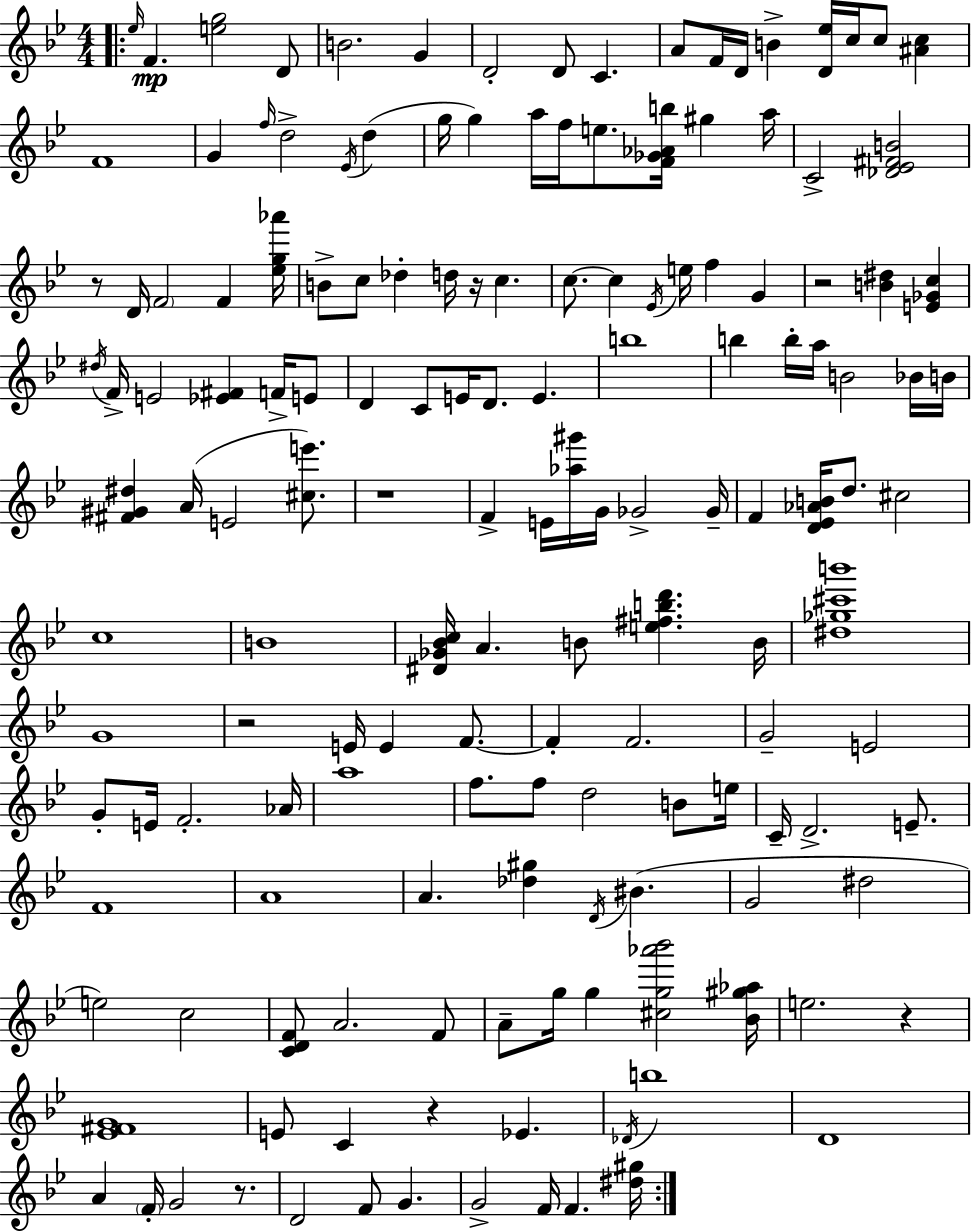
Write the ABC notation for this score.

X:1
T:
M:4/4
L:1/8
K:Gm
|: {e/2} !mp!F3 [=eg]4 D | =B6 G2 | .D4 D C3 | A F/2 D/2 !accent!=B2 [De]/2 c/2 c [^Ac]2 |
F8 | G2 {f/2} !accent!d4 {/E/2} (d2 | g/2 g2) a/2 f/2 =e3/2 [F_G_A=b]/2 ^g2 =a/2 | !accent!C4 [_DE^F=B]4 |
z D/2 F4 F2 [eg_a']/2 | !accent!=B c ._d2 =d/2 z/2 c3 | c3/2- c2 {/E/2} =e/2 f2 G2 | z4 [=B^d]2 [=E_Gc]2 |
{/^d/2} !accent!F/2 =E4 [_E^F]2 !accent!=F/2 =E | D2 C =E/2 D3/2 =E3 | =b8 | =b2 .=b/2 a/2 =B4 _B/2 =B/2 |
[^F^G^d]2 (A/2 =E4 [^c=e']3/2) | z8 | !accent!F2 =E/2 [_a^g']/2 =G/2 !accent!_G4 !tenuto!_G/2 | F2 [DE_A=B]/2 d3/2 ^c4 |
c8 | =B8 | [^D_GBc]/2 A3 =B [=e^f=b=d']3 =B/2 | [^d_g^c'=b']8 |
G8 | z4 =E/2 =E2 F3/2- | .F2 F6 | !tenuto!G4 =E4 |
.G =E/2 .F6 _A/2 | a8 | f3/2 f d4 =B =e/2 | !tenuto!C/2 !accent!D6 !tenuto!=E3/2 |
F8 | A8 | A3 [_d^g]2 {/=D/2} (^B3 | G4 ^d4 |
=e4) c4 | [CDF] A6 F | !tenuto!A g/2 g2 [^cg_a'b']4 [B^g_a]/2 | =e6 z2 |
[E^FG]8 | =E C2 z2 _E3 | {/_D/2} =b8 | D8 |
A2 .F/2 G4 z3/2 | D4 F G3 | !accent!G4 F/2 F3 [^d^g]/2 :|